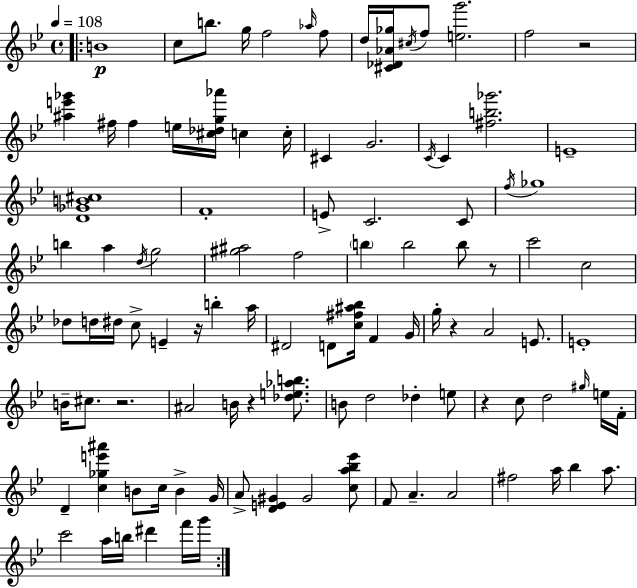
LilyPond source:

{
  \clef treble
  \time 4/4
  \defaultTimeSignature
  \key g \minor
  \tempo 4 = 108
  \repeat volta 2 { \bar ".|:" b'1\p | c''8 b''8. g''16 f''2 \grace { aes''16 } f''8 | d''16 <cis' des' aes' ges''>16 \acciaccatura { cis''16 } f''8 <e'' g'''>2. | f''2 r2 | \break <ais'' e''' ges'''>4 fis''16 fis''4 e''16 <cis'' des'' g'' aes'''>16 c''4 c''16-. | cis'4 g'2. | \acciaccatura { c'16 } c'4 <fis'' b'' ges'''>2. | e'1-- | \break <d' ges' b' cis''>1 | f'1-. | e'8-> c'2. c'8 | \acciaccatura { f''16 } ges''1 | \break b''4 a''4 \acciaccatura { d''16 } g''2 | <gis'' ais''>2 f''2 | \parenthesize b''4 b''2 b''8 r8 | c'''2 c''2 | \break des''8 d''16 dis''16 c''8-> e'4-- r16 b''4-. a''16 | dis'2 d'8 <c'' fis'' ais'' bes''>16 f'4 g'16 | g''16-. r4 a'2 e'8. | e'1-. | \break b'16-- cis''8. r2. | ais'2 b'16 r4 <des'' e'' aes'' b''>8. | b'8 d''2 des''4-. e''8 | r4 c''8 d''2 \grace { gis''16 } e''16 f'16-. | \break d'4-- <c'' ges'' e''' ais'''>4 b'8 c''16 b'4-> g'16 | a'8-> <d' e' gis'>4 gis'2 <c'' a'' bes'' ees'''>8 | f'8 a'4.-- a'2 | fis''2 a''16 bes''4 a''8. | \break c'''2 a''16 b''16 dis'''4 f'''16 g'''16 | }
}